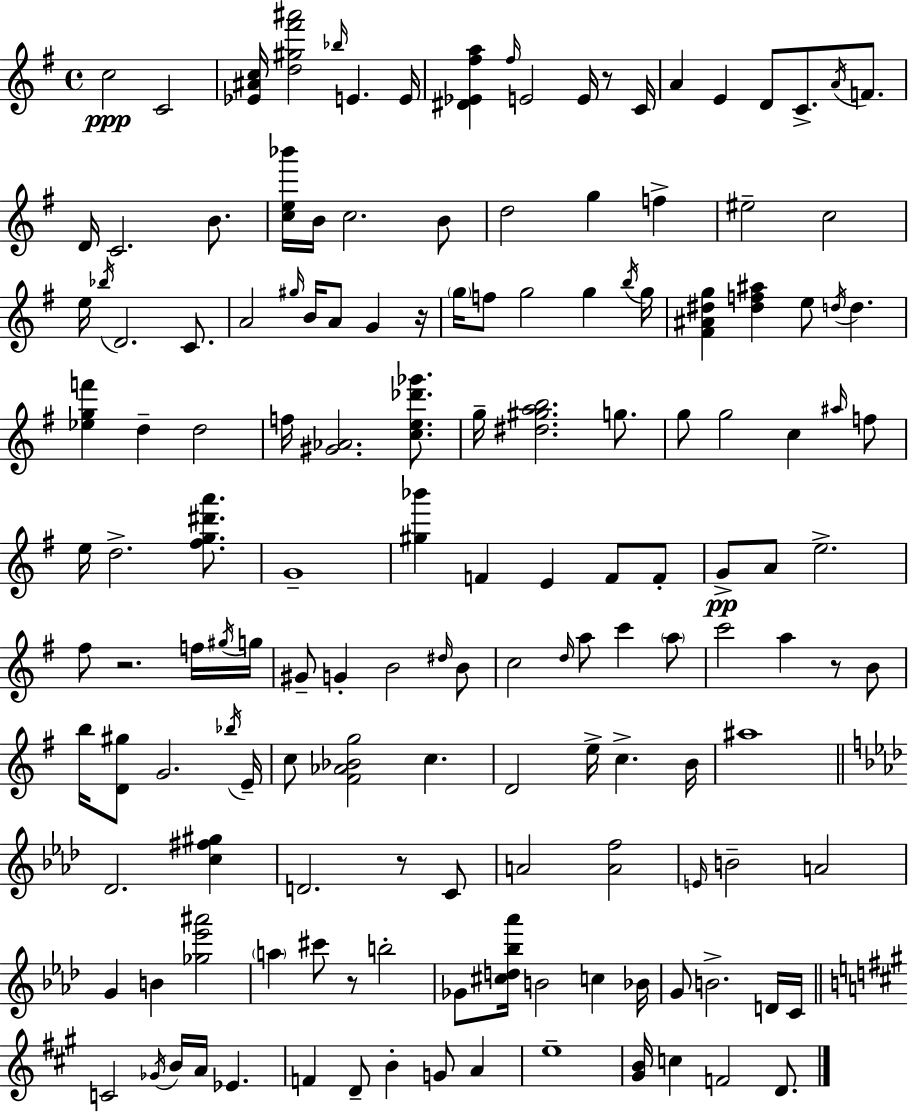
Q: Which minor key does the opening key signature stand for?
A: E minor